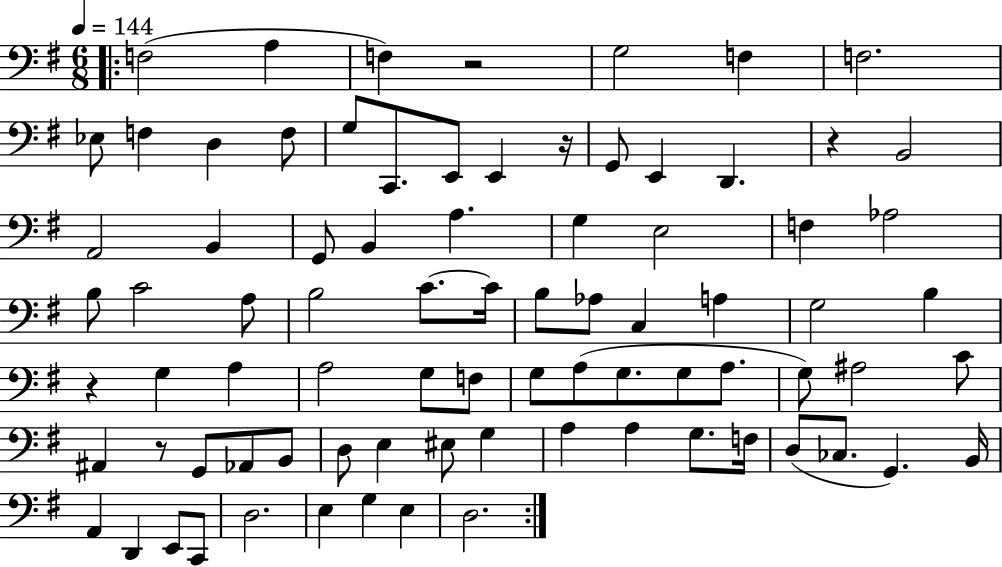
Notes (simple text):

F3/h A3/q F3/q R/h G3/h F3/q F3/h. Eb3/e F3/q D3/q F3/e G3/e C2/e. E2/e E2/q R/s G2/e E2/q D2/q. R/q B2/h A2/h B2/q G2/e B2/q A3/q. G3/q E3/h F3/q Ab3/h B3/e C4/h A3/e B3/h C4/e. C4/s B3/e Ab3/e C3/q A3/q G3/h B3/q R/q G3/q A3/q A3/h G3/e F3/e G3/e A3/e G3/e. G3/e A3/e. G3/e A#3/h C4/e A#2/q R/e G2/e Ab2/e B2/e D3/e E3/q E#3/e G3/q A3/q A3/q G3/e. F3/s D3/e Cb3/e. G2/q. B2/s A2/q D2/q E2/e C2/e D3/h. E3/q G3/q E3/q D3/h.